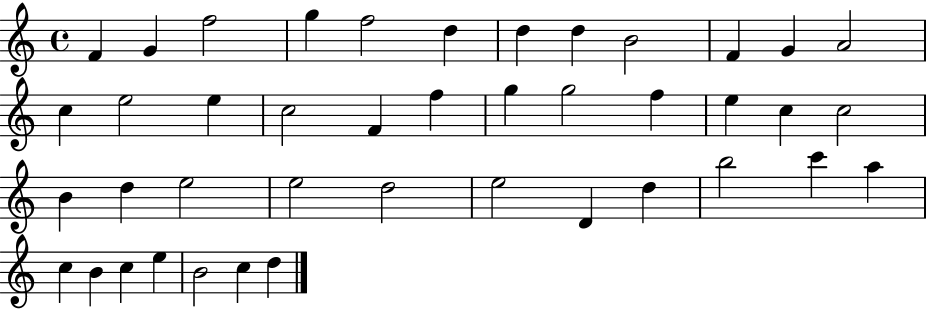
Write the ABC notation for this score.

X:1
T:
M:C
L:1/8
K:C
F2 G2 f4 | g2 f4 d2 | d2 d2 B4 | F2 G2 A4 |
c2 e4 e2 | c4 F2 f2 | g2 g4 f2 | e2 c2 c4 |
B2 d2 e4 | e4 d4 | e4 D2 d2 | b4 c'2 a2 |
c2 B2 c2 e2 | B4 c2 d2 |]